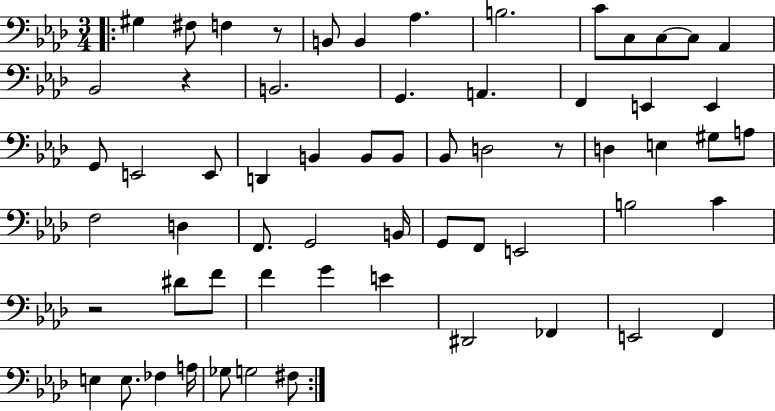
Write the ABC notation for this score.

X:1
T:
M:3/4
L:1/8
K:Ab clef=bass
|: ^G,2 ^F, =F,2 z | =B,, =B,,2 A,3 | =B,6 | C C, C,- C, A,,2 |
B,,4 z2 | =B,,6 | G,,3 =A,,3 | F,,2 =E,,2 =E,,2 |
G,, =E,,4 =E,, | =D,,2 =B,,2 =B,, =B,, | B,, =D,4 z | =D,2 =E,2 ^G, =A, |
F,4 =D,2 | F,,3/2 G,,4 =B,,/2 | G,, F,, =E,,4 | =B,4 C2 |
z4 ^D F | F2 G2 =E2 | ^D,,4 _F,,2 | =E,,4 F,,2 |
=E,2 =E,3/2 _F,2 =A,/2 | _G, =G,4 ^F, :|